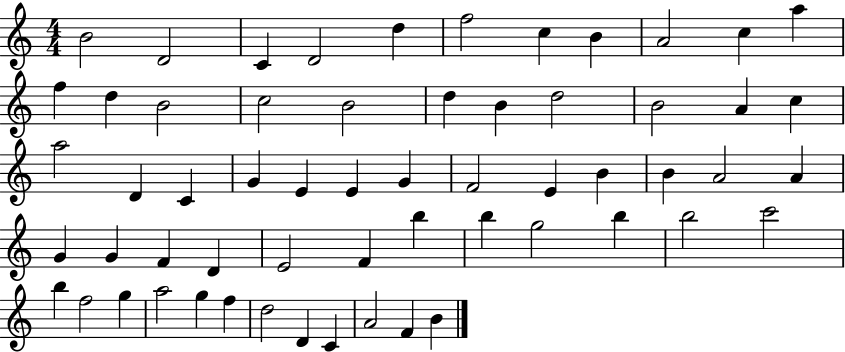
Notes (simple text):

B4/h D4/h C4/q D4/h D5/q F5/h C5/q B4/q A4/h C5/q A5/q F5/q D5/q B4/h C5/h B4/h D5/q B4/q D5/h B4/h A4/q C5/q A5/h D4/q C4/q G4/q E4/q E4/q G4/q F4/h E4/q B4/q B4/q A4/h A4/q G4/q G4/q F4/q D4/q E4/h F4/q B5/q B5/q G5/h B5/q B5/h C6/h B5/q F5/h G5/q A5/h G5/q F5/q D5/h D4/q C4/q A4/h F4/q B4/q